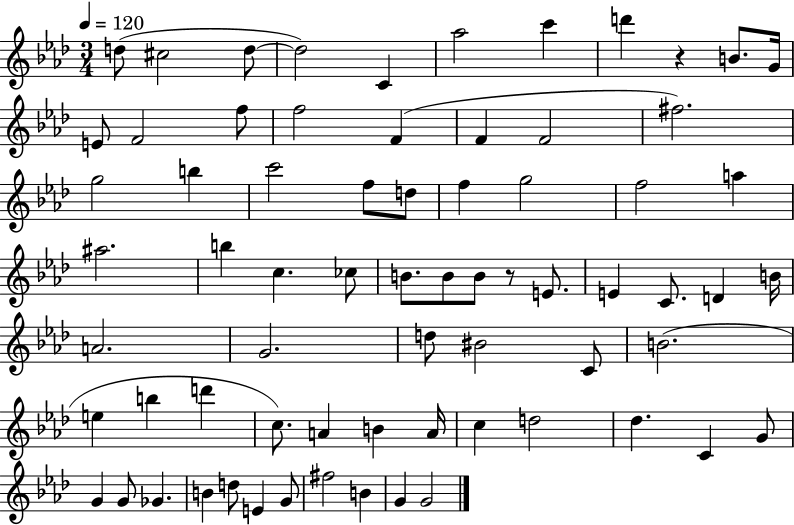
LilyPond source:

{
  \clef treble
  \numericTimeSignature
  \time 3/4
  \key aes \major
  \tempo 4 = 120
  d''8( cis''2 d''8~ | d''2) c'4 | aes''2 c'''4 | d'''4 r4 b'8. g'16 | \break e'8 f'2 f''8 | f''2 f'4( | f'4 f'2 | fis''2.) | \break g''2 b''4 | c'''2 f''8 d''8 | f''4 g''2 | f''2 a''4 | \break ais''2. | b''4 c''4. ces''8 | b'8. b'8 b'8 r8 e'8. | e'4 c'8. d'4 b'16 | \break a'2. | g'2. | d''8 bis'2 c'8 | b'2.( | \break e''4 b''4 d'''4 | c''8.) a'4 b'4 a'16 | c''4 d''2 | des''4. c'4 g'8 | \break g'4 g'8 ges'4. | b'4 d''8 e'4 g'8 | fis''2 b'4 | g'4 g'2 | \break \bar "|."
}